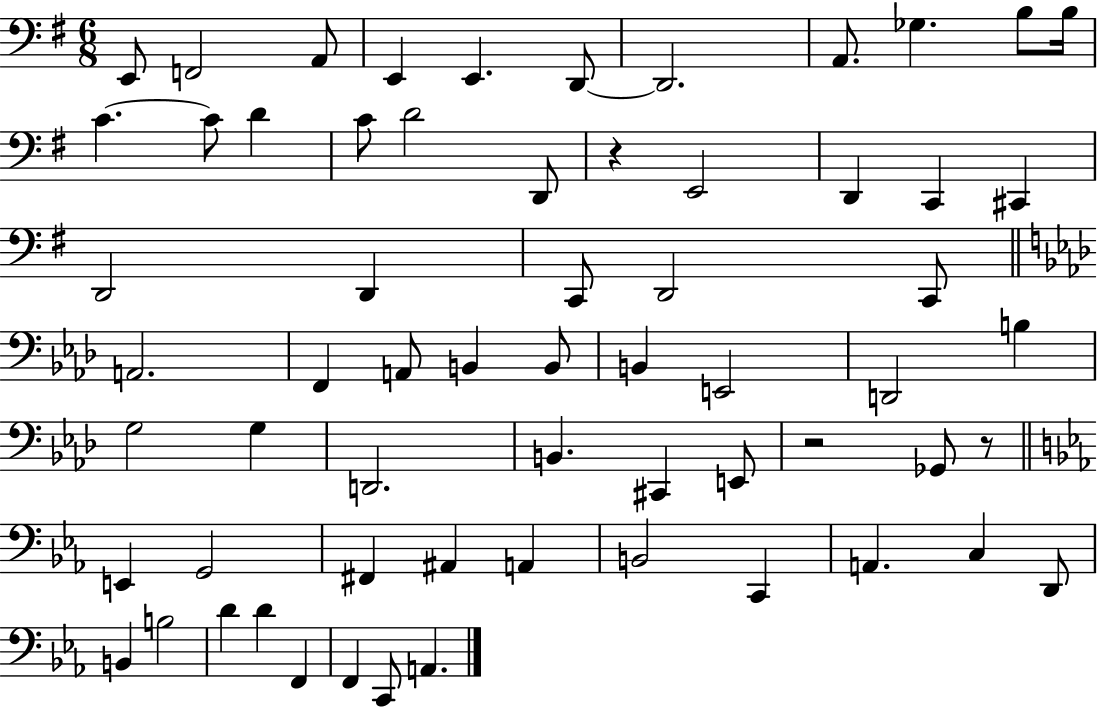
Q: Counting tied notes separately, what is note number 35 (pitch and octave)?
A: B3